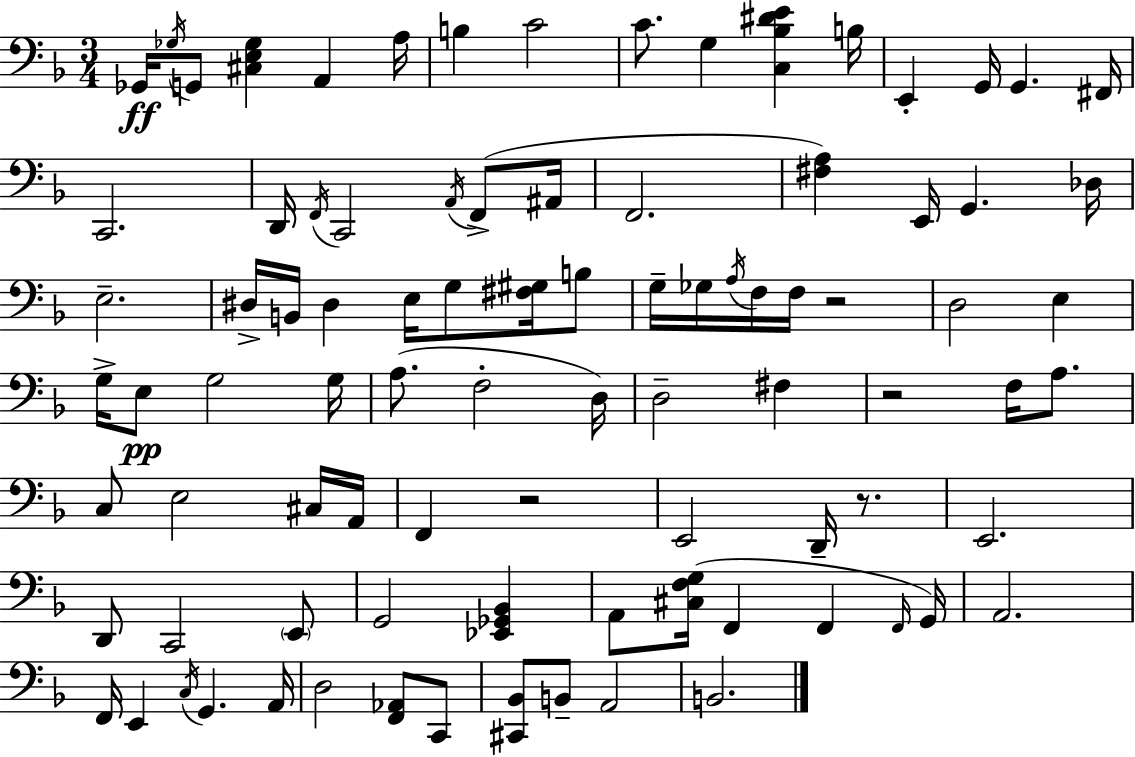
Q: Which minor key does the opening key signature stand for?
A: D minor